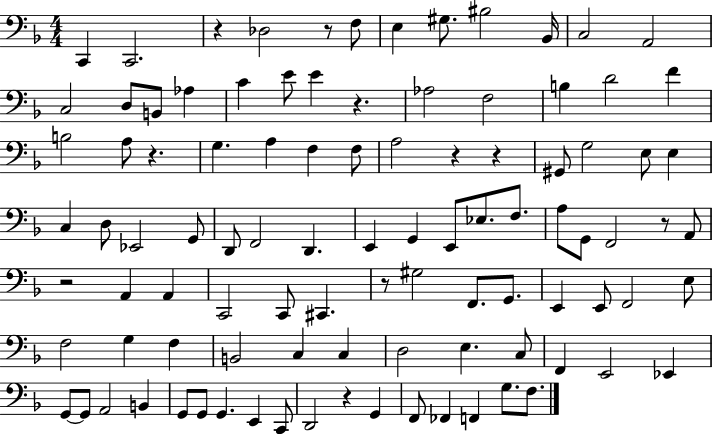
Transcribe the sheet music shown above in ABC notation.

X:1
T:
M:4/4
L:1/8
K:F clef=bass
C,,2 C,,6 | z2 _D,4 z F, | E,2 ^G,3/2 ^B,4 _B,,/2 | C,4 A,,4 |
C,4 D, =B,, _A,2 | C2 E E2 z3 | _A,4 F,4 | =B,2 D4 F2 |
=B,4 A, z3 | G,3 A,2 F,2 F, | A,4 z2 z2 | ^G,, =G,4 E, E,2 |
C,2 D, _E,,4 G,, | D,, F,,4 D,,3 | E,,2 G,,2 E,, _E,3/2 F,3/2 | A, G,, F,,4 z A,, |
z4 A,,2 A,,2 | C,,4 C,, ^C,,3 | z ^G,4 F,,3/2 =G,,3/2 | E,,2 E,, F,,4 E, |
F,4 G,2 F,2 | =B,,4 C,2 C,2 | D,4 E,3 C, | F,,2 E,,4 _E,,2 |
G,,- G,, A,,4 =B,,2 | G,, G,, G,,3 E,,2 C,, | D,,4 z2 G,,2 | F,, _F,,2 =F,,2 G,3/2 =F,3/2 |]